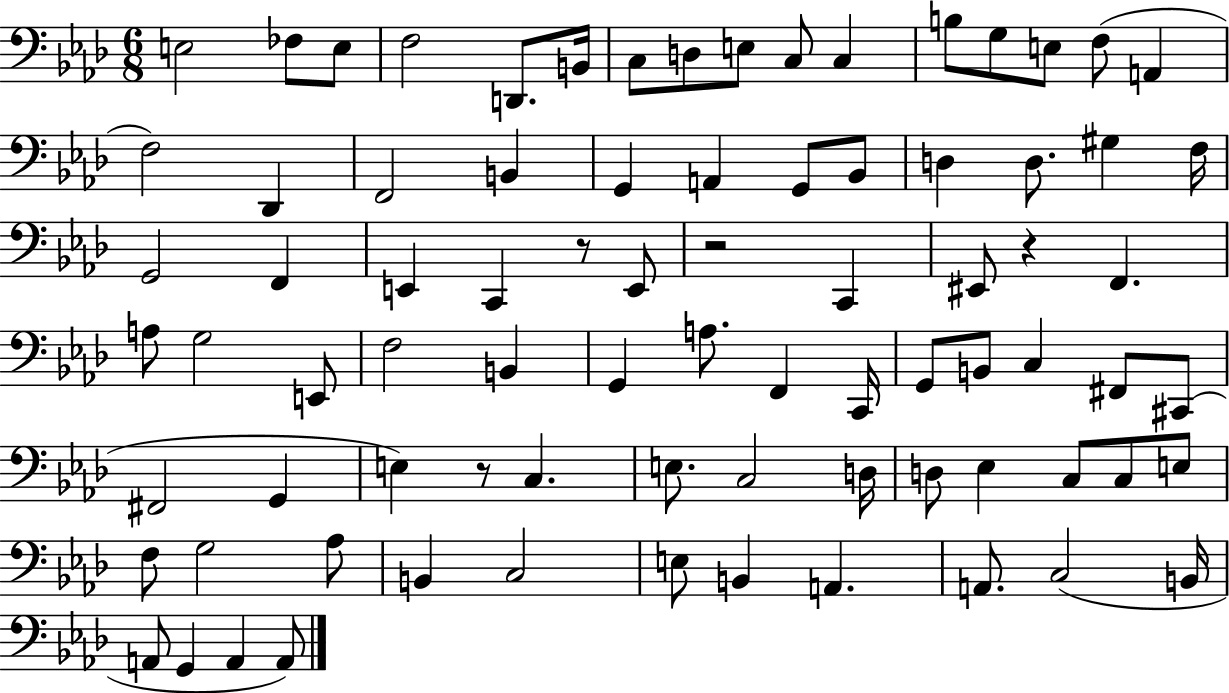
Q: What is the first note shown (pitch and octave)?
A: E3